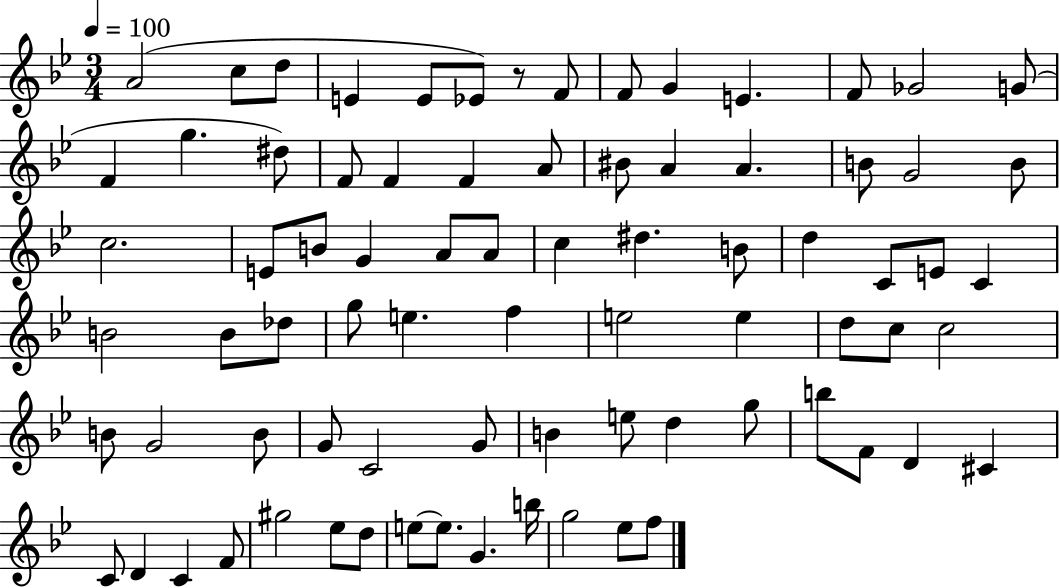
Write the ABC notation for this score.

X:1
T:
M:3/4
L:1/8
Q:1/4=100
K:Bb
(A4 c d | =E2 =E _E) z F | F G2 =E3 | F _G4 (=G |
F2 g3 ^d) | F F2 F2 A | ^B A2 A3 | =B G4 =B |
c6 | =E =B G2 A A | c2 ^d3 =B | d2 C =E C2 |
=B4 =B _d | g =e3 f2 | =e4 =e2 | d c c4 |
=B G4 =B | G C4 G | =B2 =e d2 g | =b F D2 ^C2 |
C D2 C2 F | ^g4 e d | =e- =e3/2 G3 =b/2 | g4 e f |]